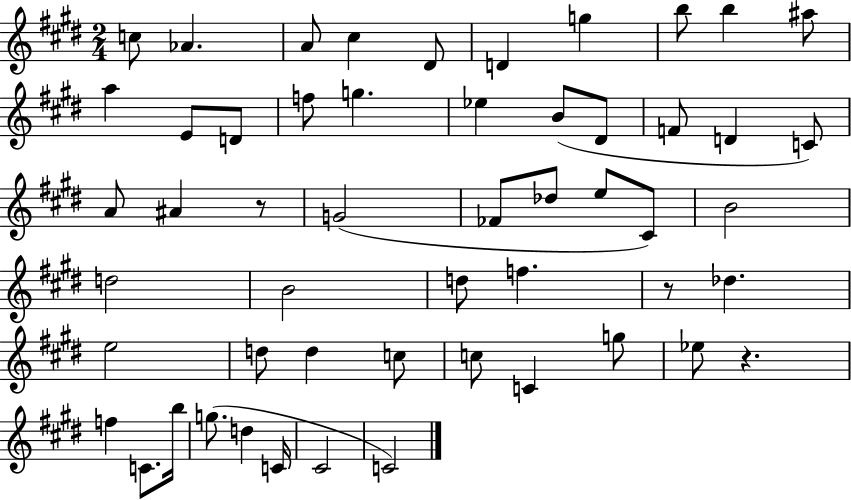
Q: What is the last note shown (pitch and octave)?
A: C4